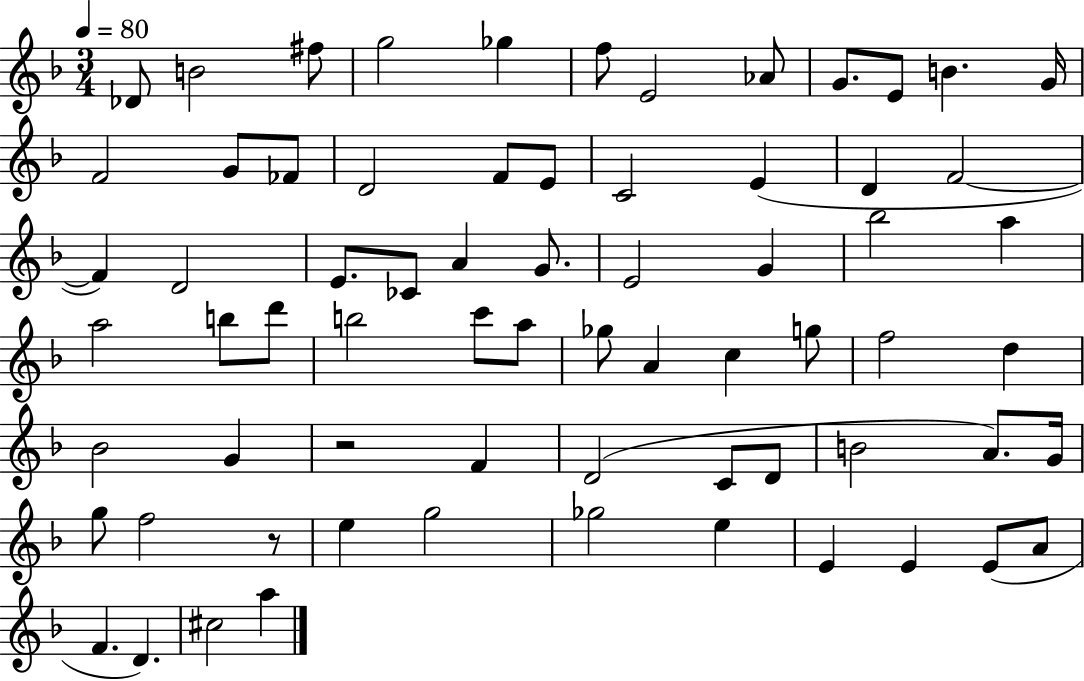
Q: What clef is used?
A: treble